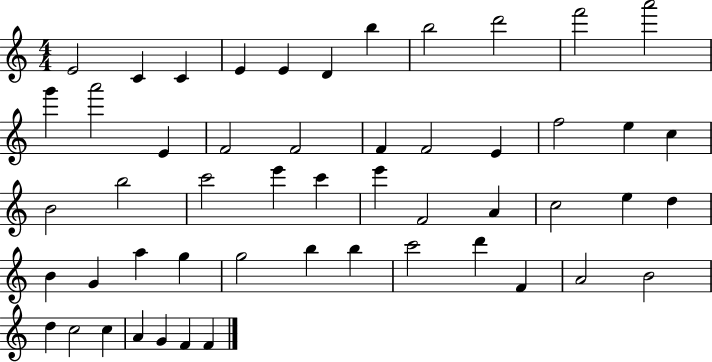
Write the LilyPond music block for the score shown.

{
  \clef treble
  \numericTimeSignature
  \time 4/4
  \key c \major
  e'2 c'4 c'4 | e'4 e'4 d'4 b''4 | b''2 d'''2 | f'''2 a'''2 | \break g'''4 a'''2 e'4 | f'2 f'2 | f'4 f'2 e'4 | f''2 e''4 c''4 | \break b'2 b''2 | c'''2 e'''4 c'''4 | e'''4 f'2 a'4 | c''2 e''4 d''4 | \break b'4 g'4 a''4 g''4 | g''2 b''4 b''4 | c'''2 d'''4 f'4 | a'2 b'2 | \break d''4 c''2 c''4 | a'4 g'4 f'4 f'4 | \bar "|."
}